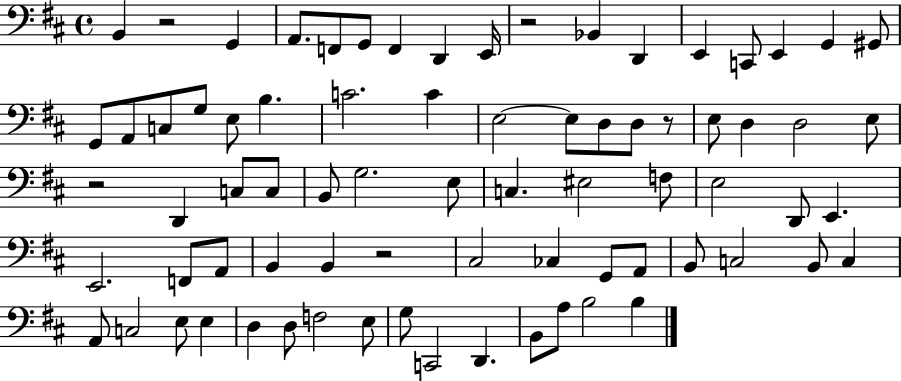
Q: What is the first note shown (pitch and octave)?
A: B2